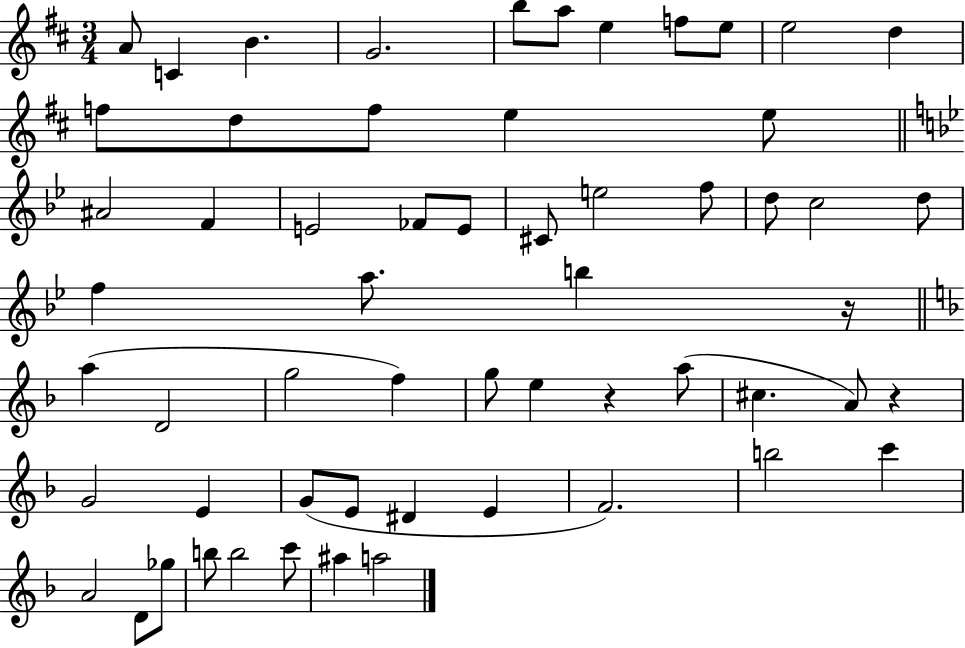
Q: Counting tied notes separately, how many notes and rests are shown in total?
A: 59